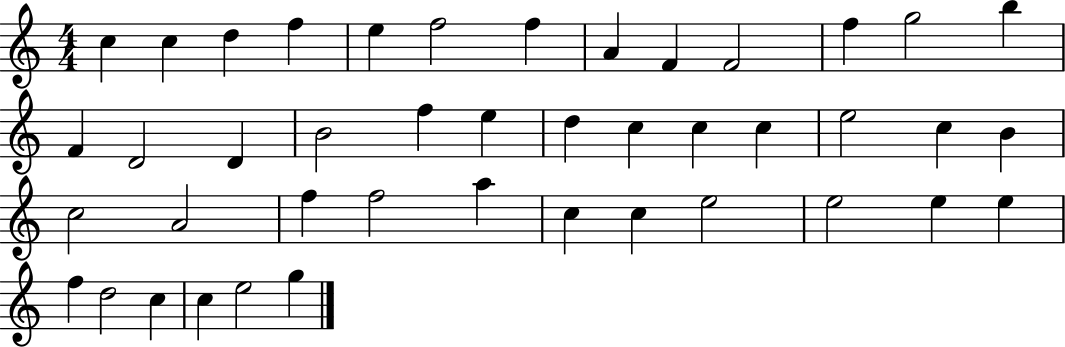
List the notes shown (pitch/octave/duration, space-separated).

C5/q C5/q D5/q F5/q E5/q F5/h F5/q A4/q F4/q F4/h F5/q G5/h B5/q F4/q D4/h D4/q B4/h F5/q E5/q D5/q C5/q C5/q C5/q E5/h C5/q B4/q C5/h A4/h F5/q F5/h A5/q C5/q C5/q E5/h E5/h E5/q E5/q F5/q D5/h C5/q C5/q E5/h G5/q